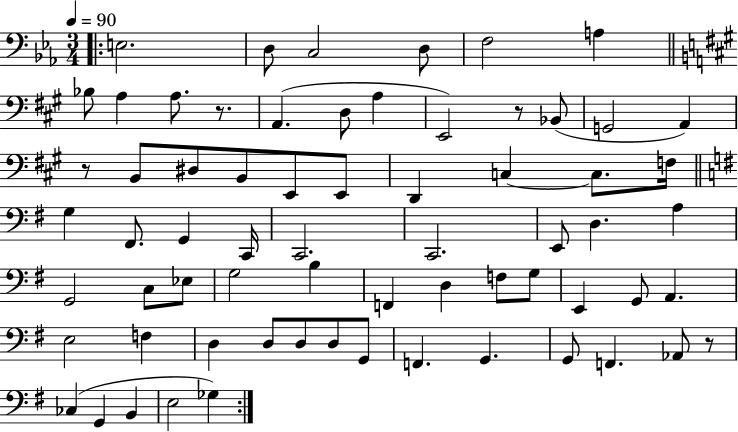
E3/h. D3/e C3/h D3/e F3/h A3/q Bb3/e A3/q A3/e. R/e. A2/q. D3/e A3/q E2/h R/e Bb2/e G2/h A2/q R/e B2/e D#3/e B2/e E2/e E2/e D2/q C3/q C3/e. F3/s G3/q F#2/e. G2/q C2/s C2/h. C2/h. E2/e D3/q. A3/q G2/h C3/e Eb3/e G3/h B3/q F2/q D3/q F3/e G3/e E2/q G2/e A2/q. E3/h F3/q D3/q D3/e D3/e D3/e G2/e F2/q. G2/q. G2/e F2/q. Ab2/e R/e Cb3/q G2/q B2/q E3/h Gb3/q